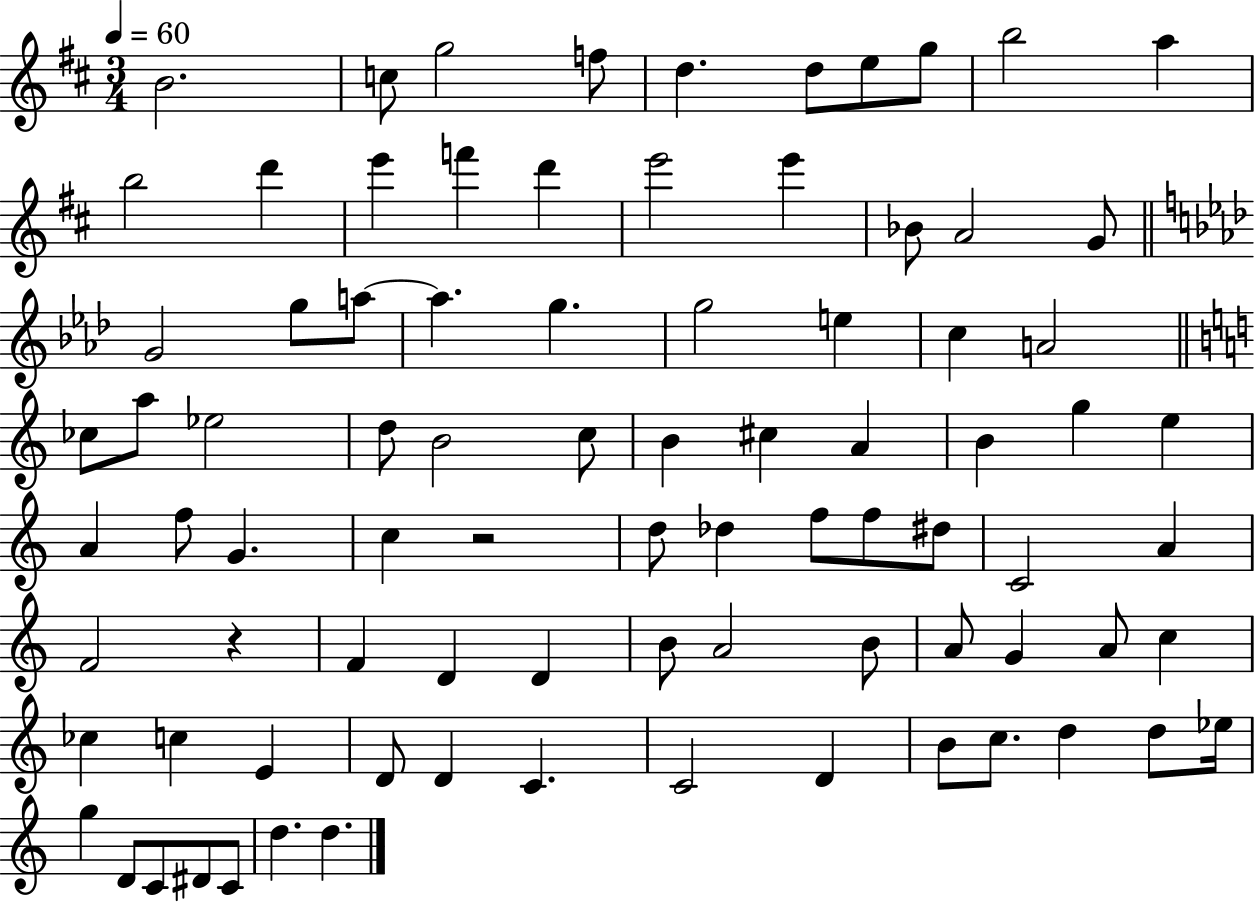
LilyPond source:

{
  \clef treble
  \numericTimeSignature
  \time 3/4
  \key d \major
  \tempo 4 = 60
  b'2. | c''8 g''2 f''8 | d''4. d''8 e''8 g''8 | b''2 a''4 | \break b''2 d'''4 | e'''4 f'''4 d'''4 | e'''2 e'''4 | bes'8 a'2 g'8 | \break \bar "||" \break \key aes \major g'2 g''8 a''8~ | a''4. g''4. | g''2 e''4 | c''4 a'2 | \break \bar "||" \break \key c \major ces''8 a''8 ees''2 | d''8 b'2 c''8 | b'4 cis''4 a'4 | b'4 g''4 e''4 | \break a'4 f''8 g'4. | c''4 r2 | d''8 des''4 f''8 f''8 dis''8 | c'2 a'4 | \break f'2 r4 | f'4 d'4 d'4 | b'8 a'2 b'8 | a'8 g'4 a'8 c''4 | \break ces''4 c''4 e'4 | d'8 d'4 c'4. | c'2 d'4 | b'8 c''8. d''4 d''8 ees''16 | \break g''4 d'8 c'8 dis'8 c'8 | d''4. d''4. | \bar "|."
}